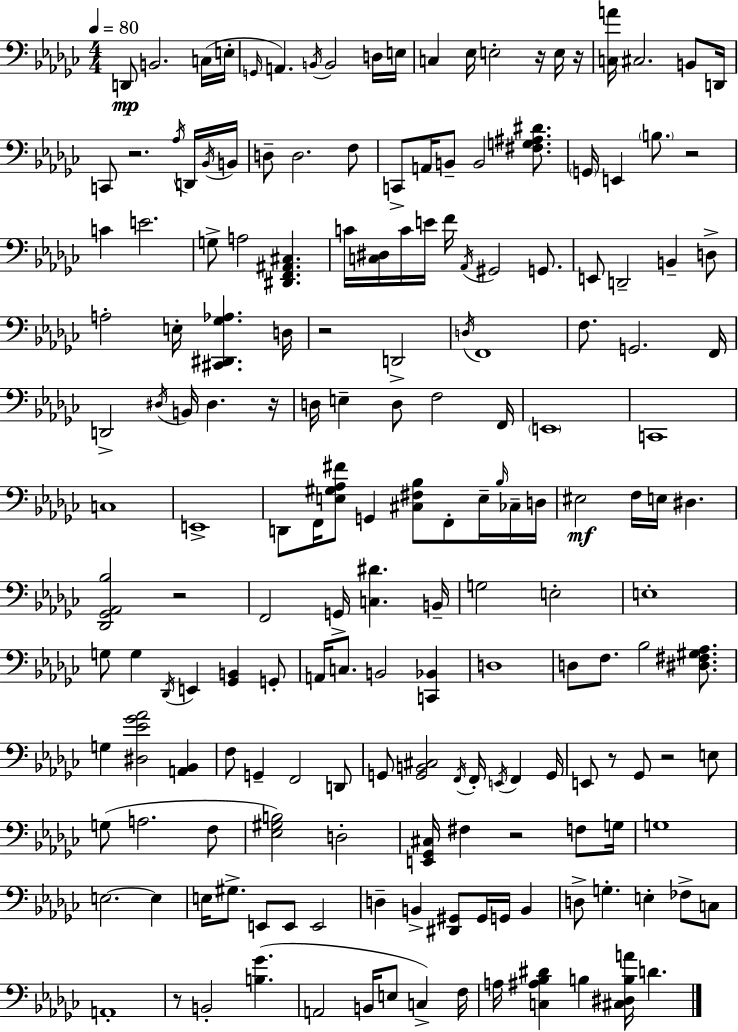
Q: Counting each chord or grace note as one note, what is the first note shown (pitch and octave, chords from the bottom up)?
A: D2